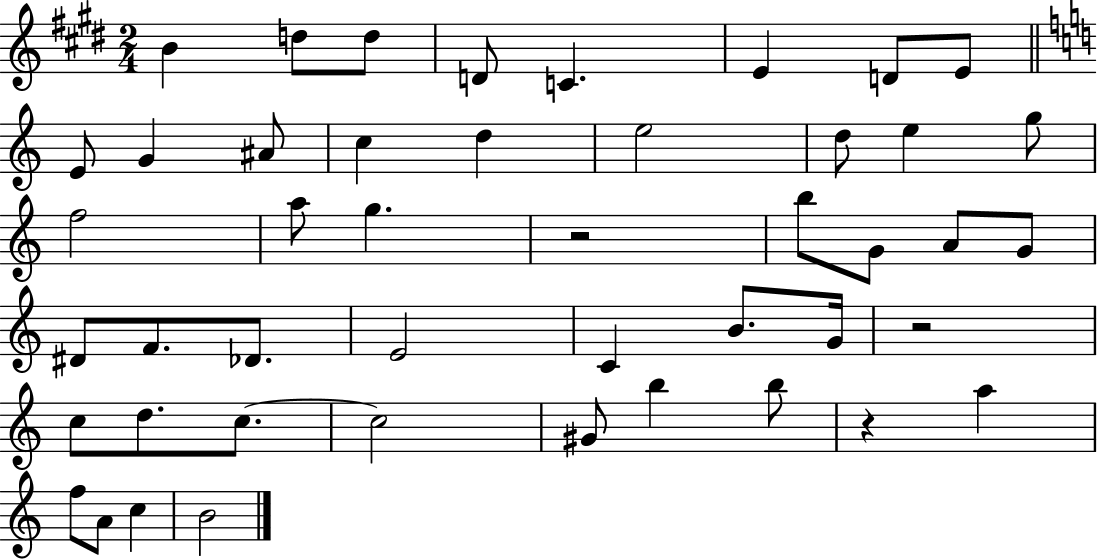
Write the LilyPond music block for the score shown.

{
  \clef treble
  \numericTimeSignature
  \time 2/4
  \key e \major
  b'4 d''8 d''8 | d'8 c'4. | e'4 d'8 e'8 | \bar "||" \break \key c \major e'8 g'4 ais'8 | c''4 d''4 | e''2 | d''8 e''4 g''8 | \break f''2 | a''8 g''4. | r2 | b''8 g'8 a'8 g'8 | \break dis'8 f'8. des'8. | e'2 | c'4 b'8. g'16 | r2 | \break c''8 d''8. c''8.~ | c''2 | gis'8 b''4 b''8 | r4 a''4 | \break f''8 a'8 c''4 | b'2 | \bar "|."
}